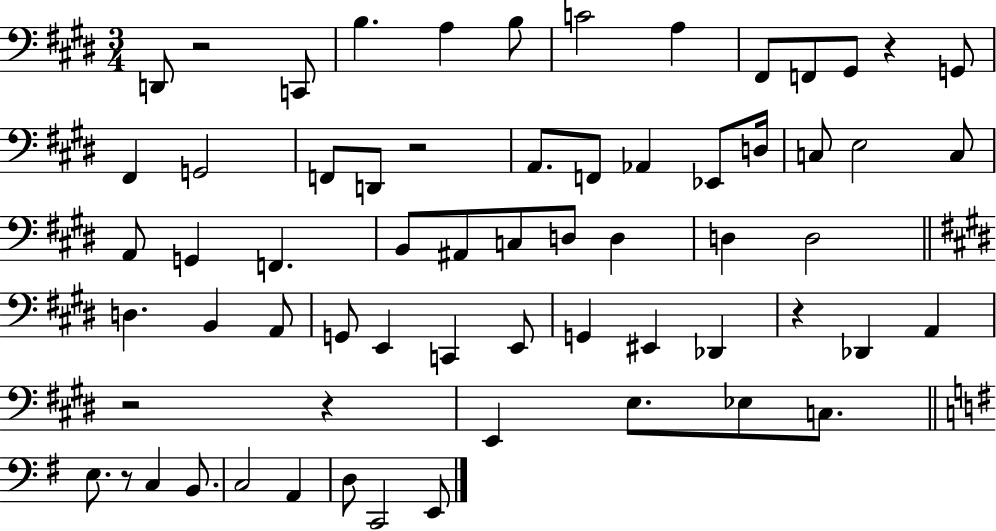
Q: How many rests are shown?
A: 7